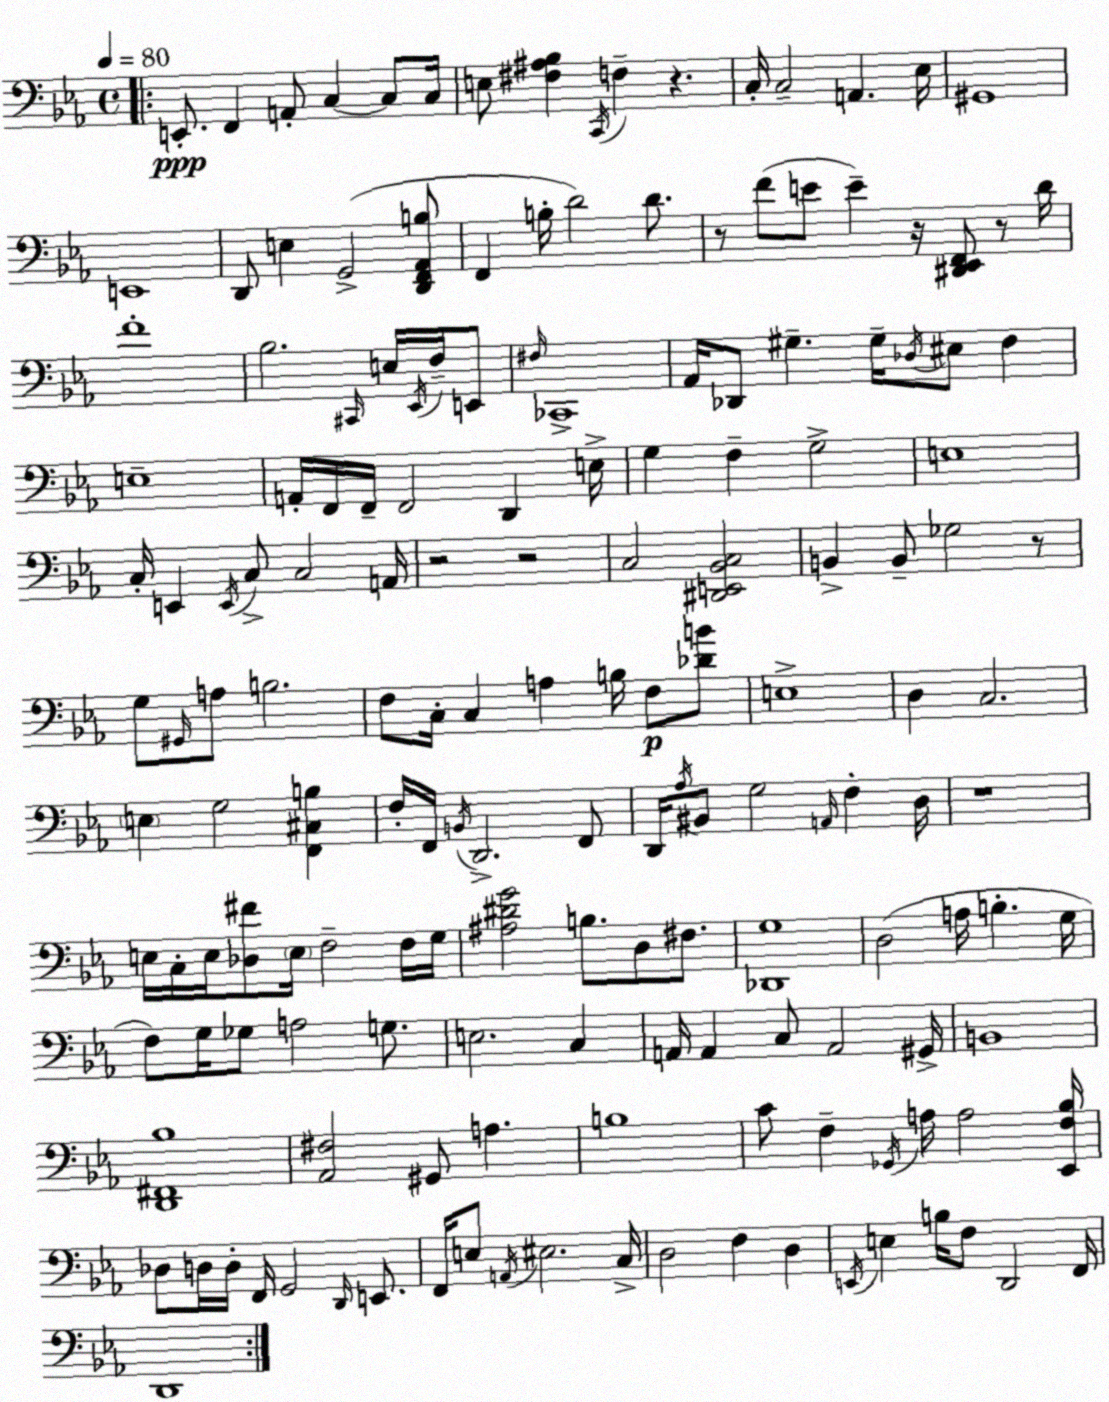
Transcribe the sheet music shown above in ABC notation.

X:1
T:
M:C
L:1/8
Q:1/4=80
K:Eb clef=bass
|: !ppp!.=E,,3/2 F,,2 .=A,, C,2- C, C,/2 | =E, [^F,^A,B,]2 {/C,,/2} !tenuto!=F,2 z3 | .C,/2 !tenuto!C,4 =A,,3 E,/2 | ^G,,8 |
=E,,8 | D,, =E,2 (!accent!G,,4 [D,,F,,A,,=B,] | F,,2 .=B,/2 D4) D3/2 | z (F =E !tenuto!=E2) z/2 [^D,,_E,,F,,] z =D/2 |
.F8 | B,6 {^C,,/2} =E,/2 {/_E,,/2} !tenuto!F,/2 =E,, | {^F,/2} !accent!_C,,8 | A,,/2 _D,, !tenuto!^G,3 !tenuto!^G,/2 {/_D,/2} ^E, F,2 |
!tenuto!=E,8 | .=A,,/2 F,,/2 !tenuto!F,,/2 F,,4 D,,2 !accent!=E,/2 | G,2 !tenuto!F,2 !accent!G,4 | =E,8 |
.C,/2 =E,,2 {/=E,,/2} !accent!C, C,4 =A,,/2 | z4 z4 | C,4 [^D,,=E,,B,,C,]4 | !accent!=B,,2 !tenuto!=B,, _G,4 z |
G, {^G,,/2} =A, =B,6 | F, .C,/2 C,2 =A,2 =B,/2 !p!F, [_D=B] | !accent!=E,8 | D,2 C,6 |
=E,2 G,4 [F,,^C,=B,]2 | .F,/2 F,,/2 {/=B,,/2} !accent!D,,6 F,, | D,,/2 {/A,/2} ^B,, G,4 {=A,,/2} .F,2 D,/2 | z8 |
=E,/2 .C,/2 =E,/2 [_D,^F] =E,/2 !tenuto!=F,4 =F,/2 G,/2 | [^A,^DG]4 =B,3/2 =D, ^F,3/2 | [_D,,G,]8 | (D,4 =A,/2 .=B,3 G,/2 |
F,) G,/2 _G, =A,4 =G,3/2 | =E,6 C,2 | =A,,/2 =A,,2 C, =A,,4 !accent!^G,,/2 | =B,,8 |
[D,,^F,,B,]8 | [A,,^F,]4 ^G,, =A,3 | =B,8 | C !tenuto!F,2 {/_G,,/2} =A,/2 =A,4 [E,,F,B,]/2 |
_D, =D,/2 .=D,/2 F,,/2 G,,4 {=D,,/2} =E,,3/2 | F,,/2 =E, {/=A,,/2} ^E,6 !accent!C,/2 | D,4 F,2 D,2 | {/=E,,/2} =E,2 =B,/2 F, D,,4 F,,/2 |
D,,8 :|